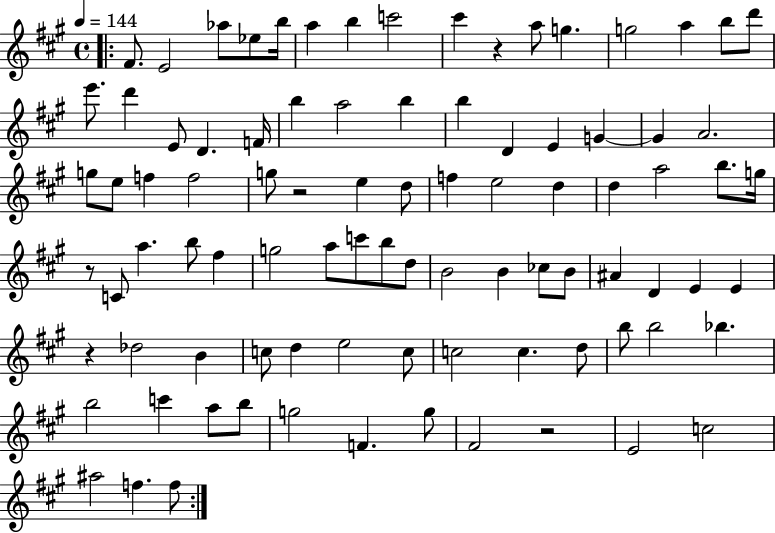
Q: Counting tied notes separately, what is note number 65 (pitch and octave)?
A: E5